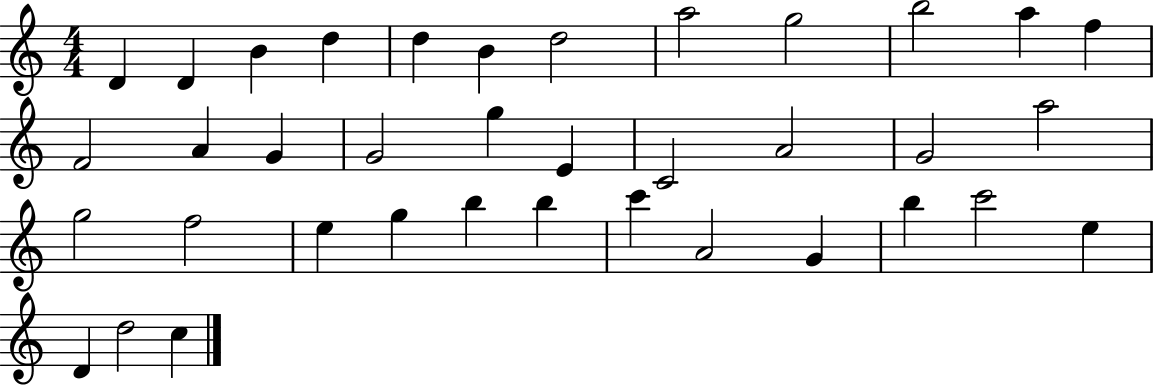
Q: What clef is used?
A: treble